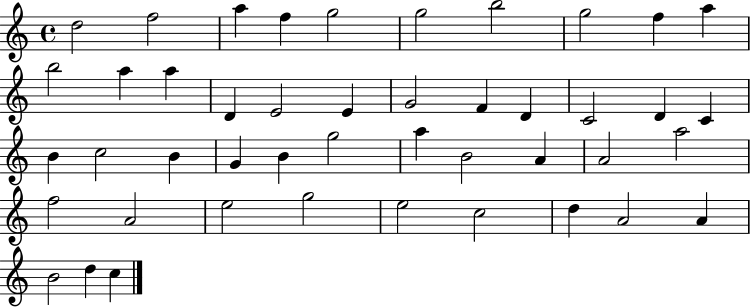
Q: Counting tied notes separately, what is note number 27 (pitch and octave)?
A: B4